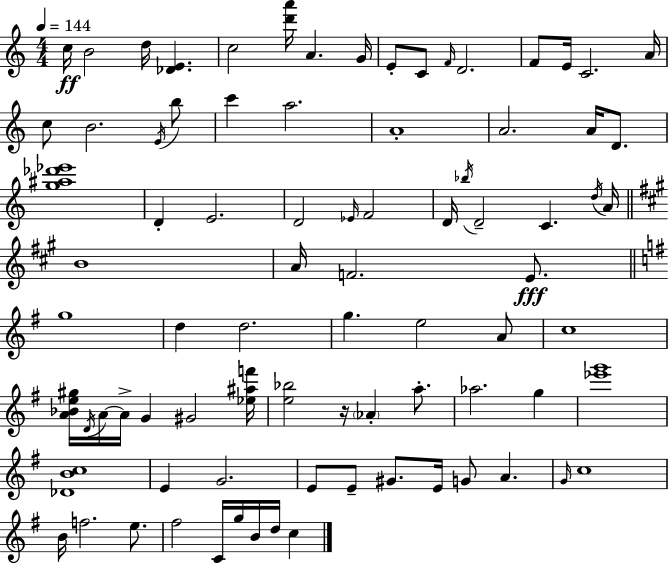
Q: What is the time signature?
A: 4/4